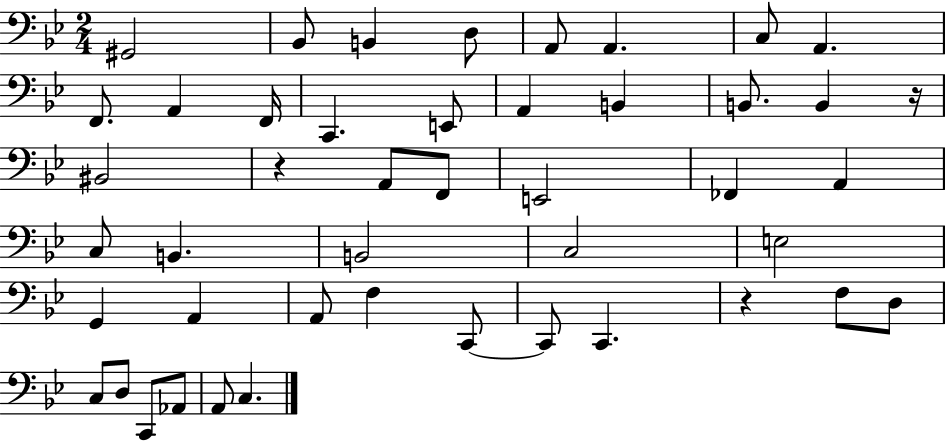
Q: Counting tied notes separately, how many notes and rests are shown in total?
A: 46